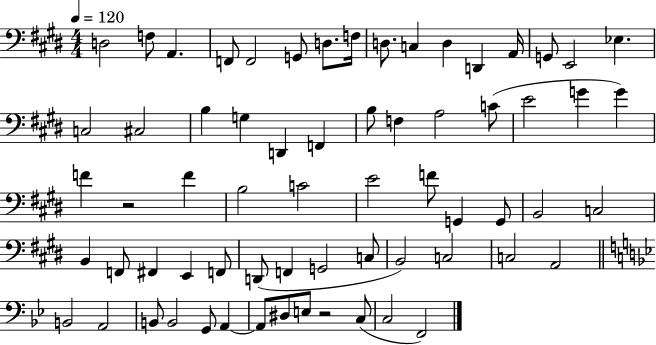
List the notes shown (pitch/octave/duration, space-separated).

D3/h F3/e A2/q. F2/e F2/h G2/e D3/e. F3/s D3/e. C3/q D3/q D2/q A2/s G2/e E2/h Eb3/q. C3/h C#3/h B3/q G3/q D2/q F2/q B3/e F3/q A3/h C4/e E4/h G4/q G4/q F4/q R/h F4/q B3/h C4/h E4/h F4/e G2/q G2/e B2/h C3/h B2/q F2/e F#2/q E2/q F2/e D2/e F2/q G2/h C3/e B2/h C3/h C3/h A2/h B2/h A2/h B2/e B2/h G2/e A2/q A2/e D#3/e E3/e R/h C3/e C3/h F2/h